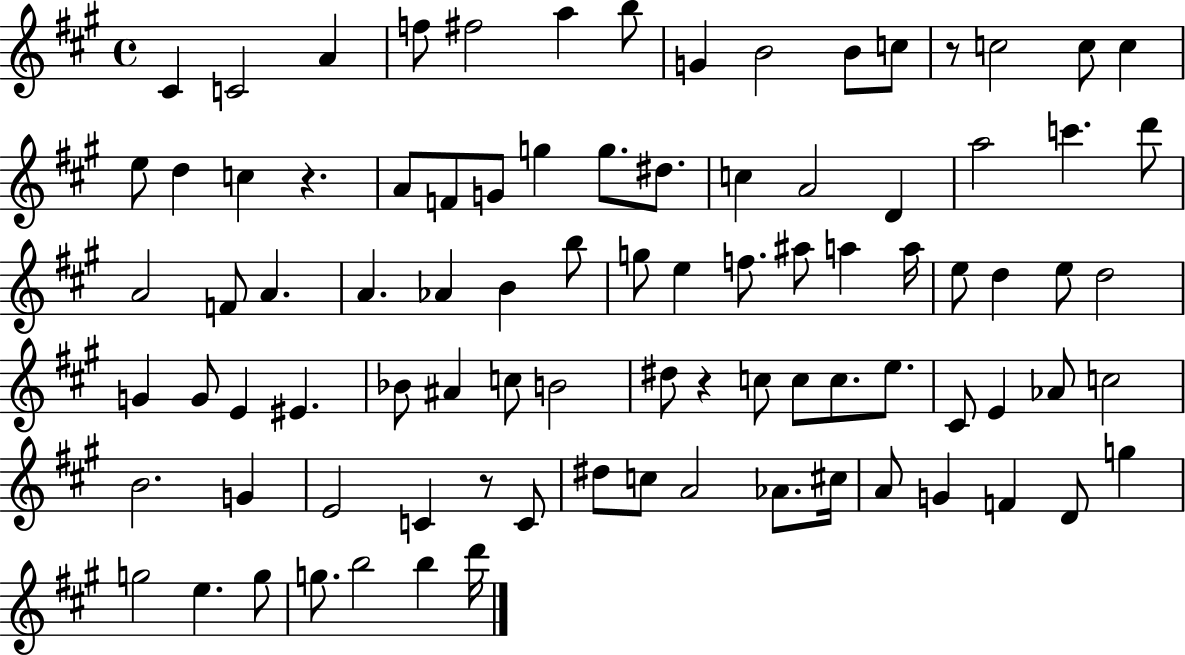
C#4/q C4/h A4/q F5/e F#5/h A5/q B5/e G4/q B4/h B4/e C5/e R/e C5/h C5/e C5/q E5/e D5/q C5/q R/q. A4/e F4/e G4/e G5/q G5/e. D#5/e. C5/q A4/h D4/q A5/h C6/q. D6/e A4/h F4/e A4/q. A4/q. Ab4/q B4/q B5/e G5/e E5/q F5/e. A#5/e A5/q A5/s E5/e D5/q E5/e D5/h G4/q G4/e E4/q E#4/q. Bb4/e A#4/q C5/e B4/h D#5/e R/q C5/e C5/e C5/e. E5/e. C#4/e E4/q Ab4/e C5/h B4/h. G4/q E4/h C4/q R/e C4/e D#5/e C5/e A4/h Ab4/e. C#5/s A4/e G4/q F4/q D4/e G5/q G5/h E5/q. G5/e G5/e. B5/h B5/q D6/s